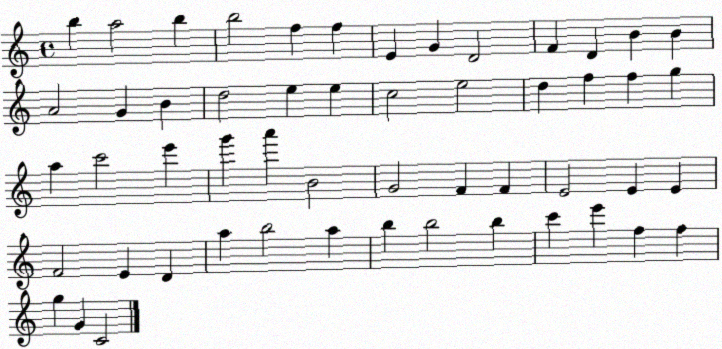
X:1
T:
M:C
L:1/8
K:C
b2 a4 b2 | b4 f2 f2 | E2 G2 D4 | F2 D2 B2 B2 |
A4 G2 B2 | d4 e2 e2 | c4 e4 | d2 f2 f2 g2 |
a2 c'4 e'2 | g'2 a'2 B4 | G4 F2 F2 | E4 E2 E2 |
F4 E2 D2 | a2 b4 a2 | b2 b4 b2 | c'2 e'2 f2 f2 |
g2 G2 C4 |]